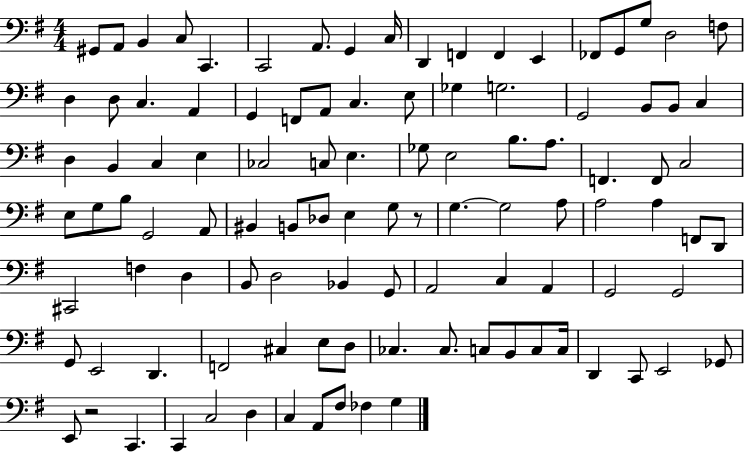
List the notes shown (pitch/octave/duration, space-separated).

G#2/e A2/e B2/q C3/e C2/q. C2/h A2/e. G2/q C3/s D2/q F2/q F2/q E2/q Fb2/e G2/e G3/e D3/h F3/e D3/q D3/e C3/q. A2/q G2/q F2/e A2/e C3/q. E3/e Gb3/q G3/h. G2/h B2/e B2/e C3/q D3/q B2/q C3/q E3/q Cb3/h C3/e E3/q. Gb3/e E3/h B3/e. A3/e. F2/q. F2/e C3/h E3/e G3/e B3/e G2/h A2/e B#2/q B2/e Db3/e E3/q G3/e R/e G3/q. G3/h A3/e A3/h A3/q F2/e D2/e C#2/h F3/q D3/q B2/e D3/h Bb2/q G2/e A2/h C3/q A2/q G2/h G2/h G2/e E2/h D2/q. F2/h C#3/q E3/e D3/e Cb3/q. Cb3/e. C3/e B2/e C3/e C3/s D2/q C2/e E2/h Gb2/e E2/e R/h C2/q. C2/q C3/h D3/q C3/q A2/e F#3/e Fb3/q G3/q